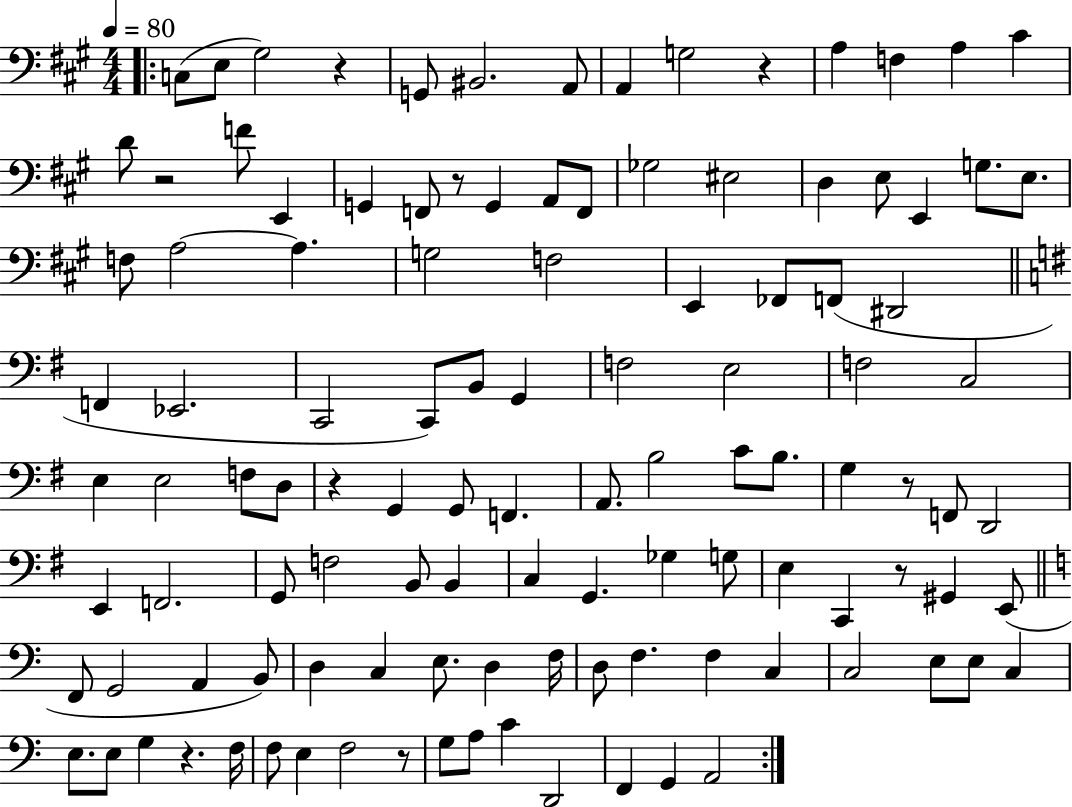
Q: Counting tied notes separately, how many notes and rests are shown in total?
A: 114